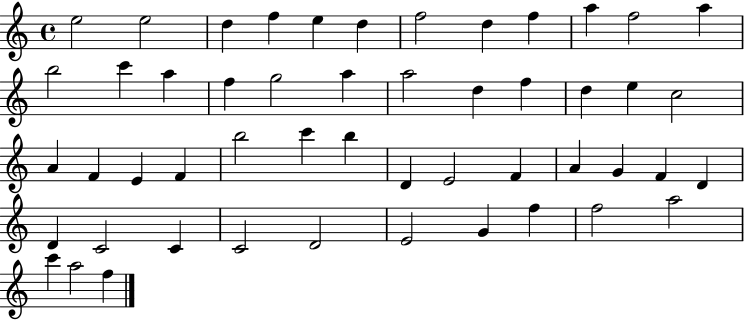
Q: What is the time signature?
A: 4/4